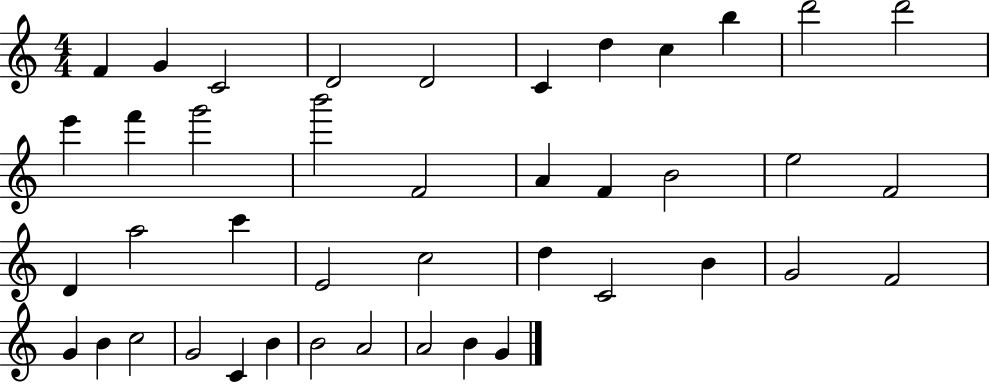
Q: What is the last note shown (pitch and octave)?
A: G4